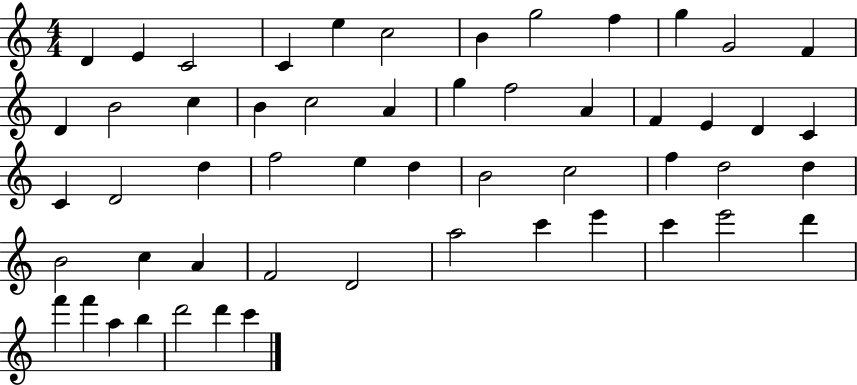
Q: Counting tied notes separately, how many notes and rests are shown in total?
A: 54